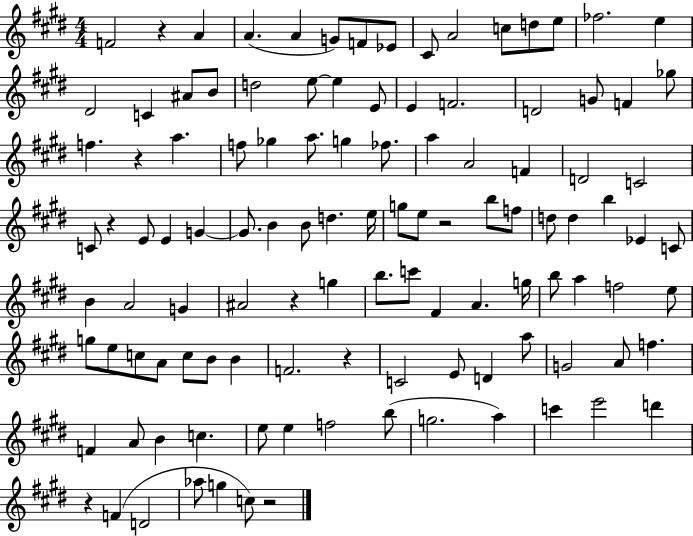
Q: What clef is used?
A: treble